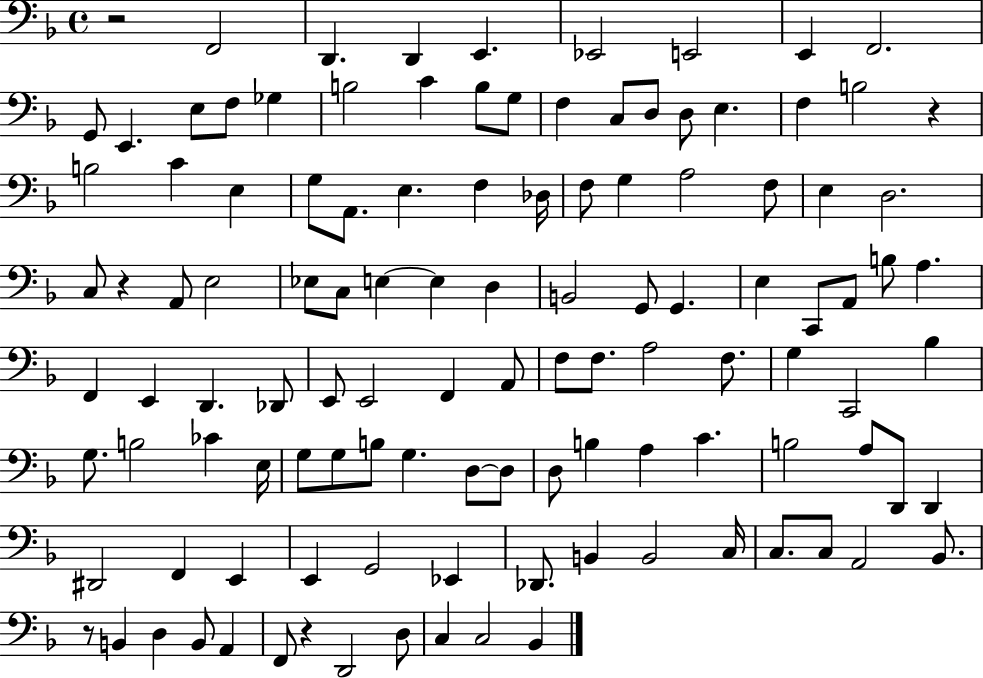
{
  \clef bass
  \time 4/4
  \defaultTimeSignature
  \key f \major
  r2 f,2 | d,4. d,4 e,4. | ees,2 e,2 | e,4 f,2. | \break g,8 e,4. e8 f8 ges4 | b2 c'4 b8 g8 | f4 c8 d8 d8 e4. | f4 b2 r4 | \break b2 c'4 e4 | g8 a,8. e4. f4 des16 | f8 g4 a2 f8 | e4 d2. | \break c8 r4 a,8 e2 | ees8 c8 e4~ e4 d4 | b,2 g,8 g,4. | e4 c,8 a,8 b8 a4. | \break f,4 e,4 d,4. des,8 | e,8 e,2 f,4 a,8 | f8 f8. a2 f8. | g4 c,2 bes4 | \break g8. b2 ces'4 e16 | g8 g8 b8 g4. d8~ d8 | d8 b4 a4 c'4. | b2 a8 d,8 d,4 | \break dis,2 f,4 e,4 | e,4 g,2 ees,4 | des,8. b,4 b,2 c16 | c8. c8 a,2 bes,8. | \break r8 b,4 d4 b,8 a,4 | f,8 r4 d,2 d8 | c4 c2 bes,4 | \bar "|."
}